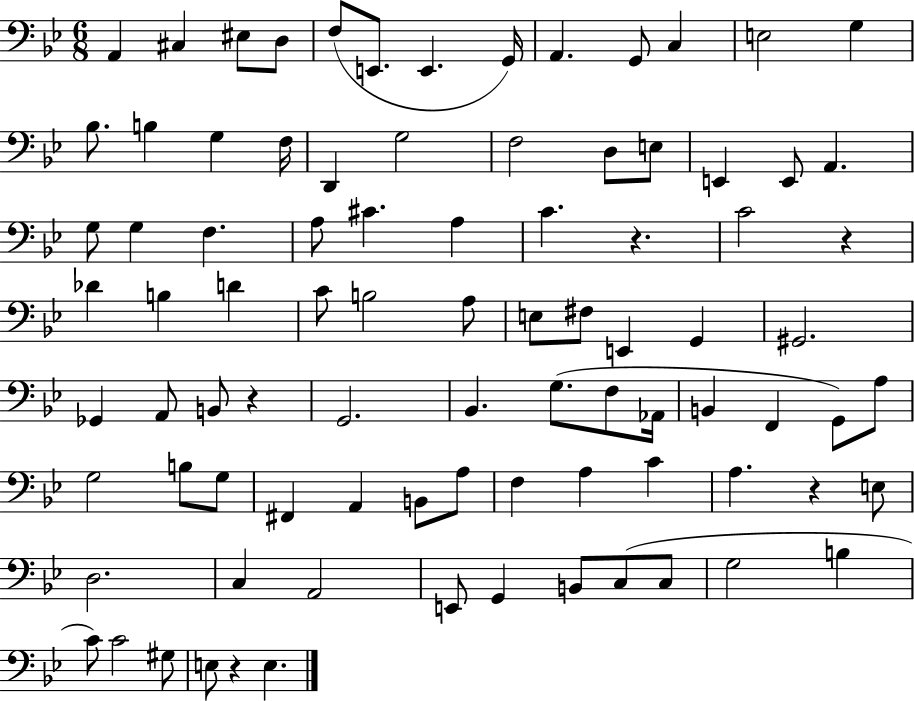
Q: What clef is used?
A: bass